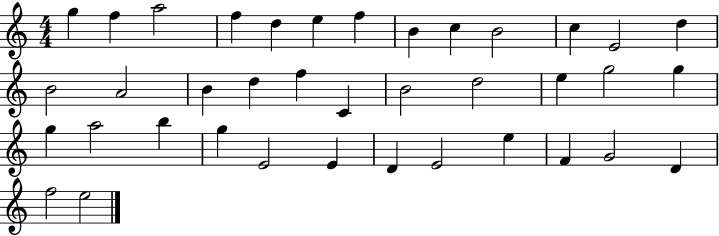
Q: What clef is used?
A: treble